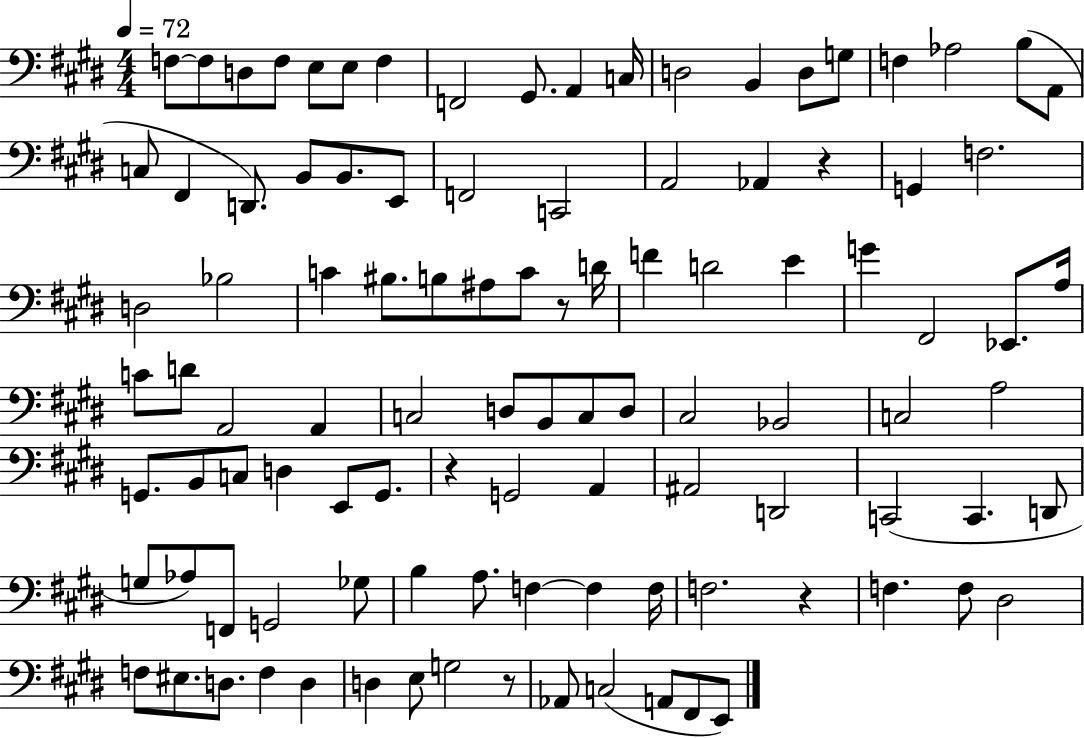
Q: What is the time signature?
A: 4/4